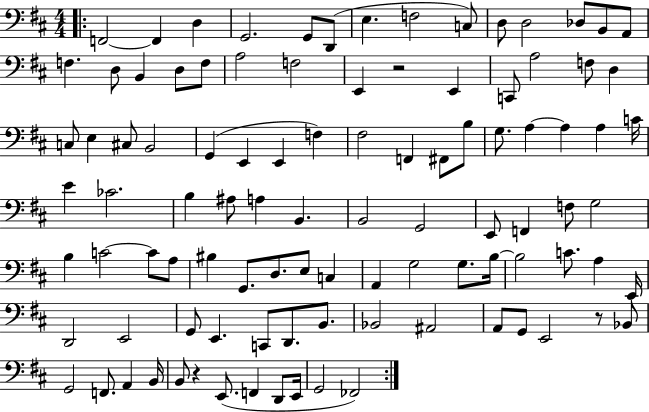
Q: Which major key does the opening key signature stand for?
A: D major